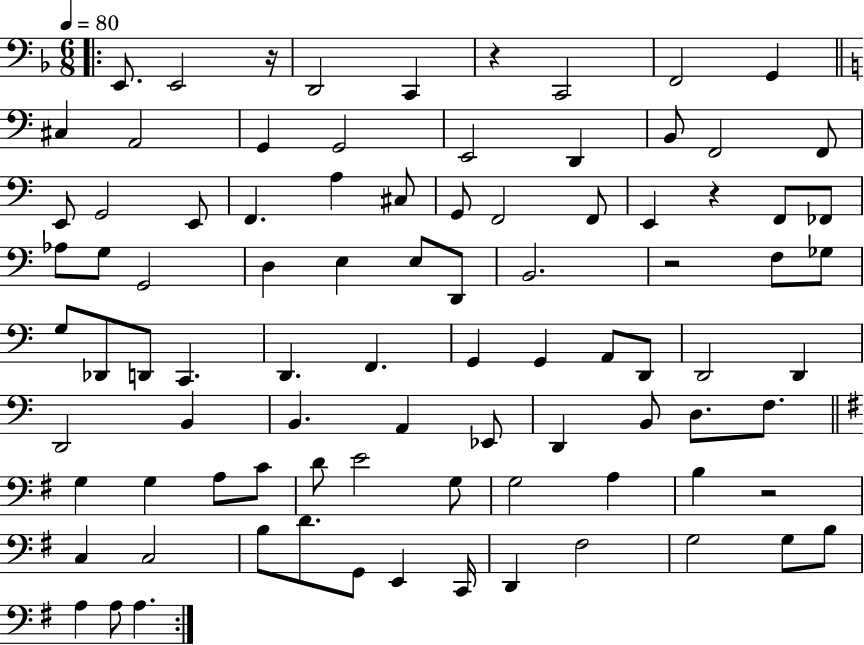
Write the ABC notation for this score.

X:1
T:
M:6/8
L:1/8
Q:1/4=80
K:F clef=bass
|: E,,3/2 E,,4 z/2 | D,,4 C,,2 | z2 C,,4 | F,,4 G,,2 ||
K:C clef=bass
^C,2 A,,4 | G,,2 G,,4 | E,,4 D,,2 | B,, F,,4 F,, |
E,, G,,4 E,, | F,,3 A,2 ^C, | G,, F,,4 F,, | E,,2 z2 F,, _F,, |
_A, G, G,,4 | D,2 E,2 E, D,, | B,,6 | z4 F, _G, |
G, _D,, =D,, C,,3 | D,,3 F,,3 | G,,2 G,,2 A,, D,, | D,,4 D,,2 |
D,,4 B,,2 | B,,3 A,,2 _E,, | D,,2 B,, D,3/2 F,3/2 ||
K:G clef=bass
G,2 G,2 A, C | D E4 G, | G,4 A,2 | B,2 z4 |
C,2 C,4 | B, D3/2 G,, E,,2 C,,/2 | D,,2 F,4 | G,4 G, B, |
A,2 A, A,3 :|